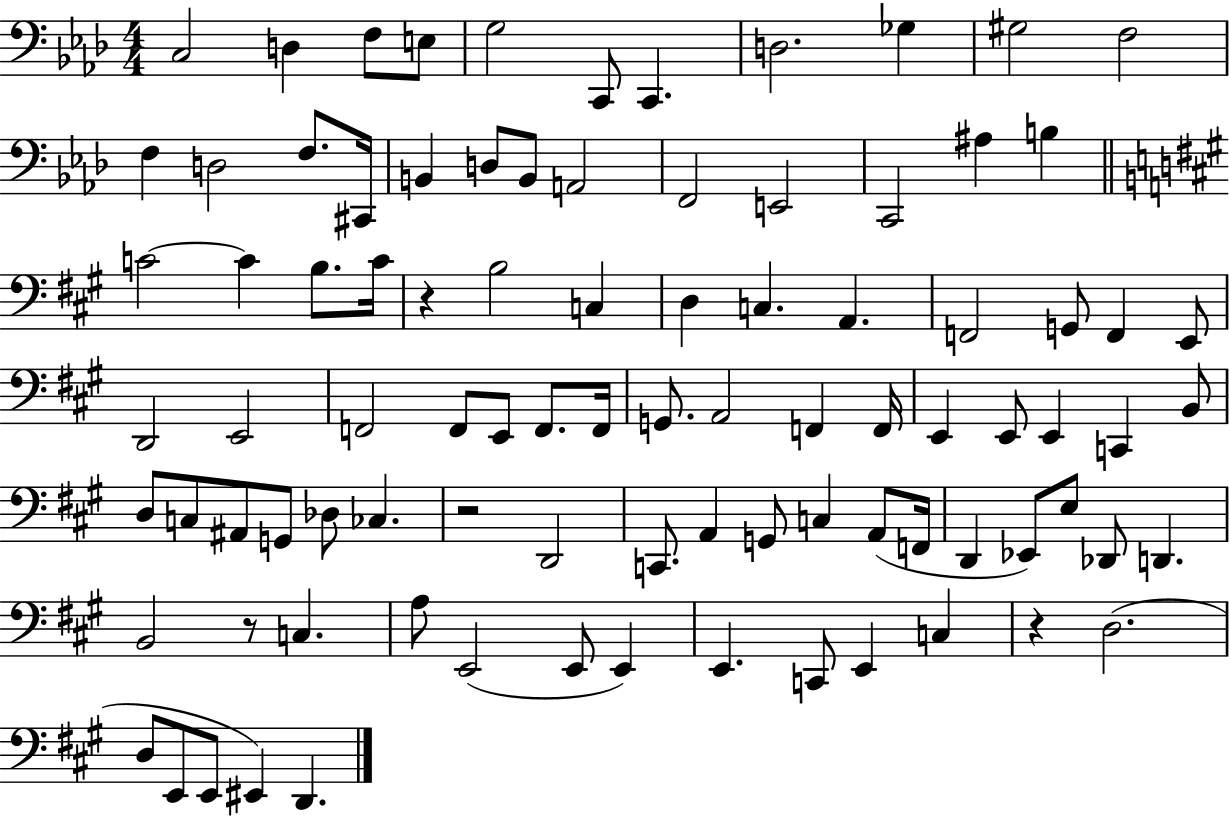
X:1
T:
M:4/4
L:1/8
K:Ab clef=bass
C,4 =D,2 F, =E, | G,4 C,, C,,3 | =D,6 _G,2 | ^G,4 F,4 |
F,2 =D,4 F,3/2 ^C,,/2 | =B,,2 =D, =B,, =A,,4 | F,,4 =E,,4 | C,,4 ^A,2 =B,2 ||
K:A clef=bass
=C4- =C2 B,3/2 =C/2 | z2 B,4 =C,2 | D,2 =C,3 A,,3 | =F,,4 =G,, =F,,2 E,, |
D,,4 E,,4 | =F,,4 =F,, E,, =F,,3/2 =F,,/2 | =G,,3/2 A,,4 =F,,2 =F,,/2 | E,,2 E,, E,,2 =C,,2 B,, |
D, =C, ^A,, =G,, _D, _C,3 | z4 D,,4 | =C,,3/2 A,,2 =G,, =C,2 (A,, =F,,/2 | D,,2 _E,,) =E, _D,, =D,,3 |
B,,4 z =C,3 | A, (E,,4 E,, E,,2) | E,,3 =C,, E,,2 =C,2 | z2 (D,6 |
D, E,, E,, ^E,,2) D,,3 |]